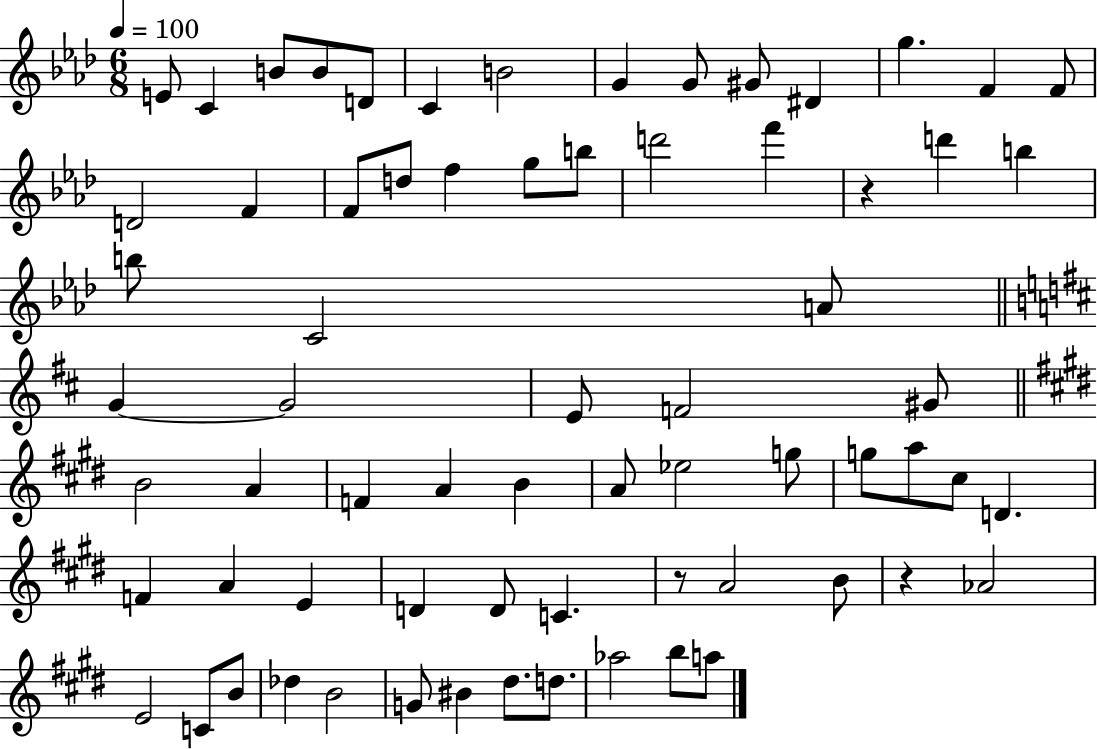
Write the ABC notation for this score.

X:1
T:
M:6/8
L:1/8
Q:1/4=100
K:Ab
=E C2 =B =B =D | C2 =B4 | G2 G ^G ^D2 | g3 F2 F |
=D4 F2 | F =d f2 g =b | =d'4 f'2 | z2 =d'2 =b2 |
=b C4 =A ||
K:D
G2- G4 | E =F4 ^G ||
K:E
B4 A2 | =F2 A2 B2 | A _e4 =g | =g a c =D3 |
=F2 A2 E2 | =D2 =D =C3 | z A4 B | z2 _A4 |
E4 =C B | _d2 B4 | =G ^B2 d3/2 =d3/2 | _a4 b =a |]